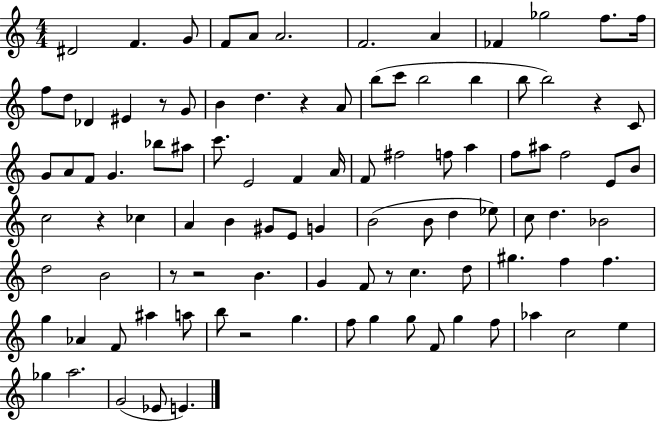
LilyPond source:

{
  \clef treble
  \numericTimeSignature
  \time 4/4
  \key c \major
  dis'2 f'4. g'8 | f'8 a'8 a'2. | f'2. a'4 | fes'4 ges''2 f''8. f''16 | \break f''8 d''8 des'4 eis'4 r8 g'8 | b'4 d''4. r4 a'8 | b''8( c'''8 b''2 b''4 | b''8 b''2) r4 c'8 | \break g'8 a'8 f'8 g'4. bes''8 ais''8 | c'''8. e'2 f'4 a'16 | f'8 fis''2 f''8 a''4 | f''8 ais''8 f''2 e'8 b'8 | \break c''2 r4 ces''4 | a'4 b'4 gis'8 e'8 g'4 | b'2( b'8 d''4 ees''8) | c''8 d''4. bes'2 | \break d''2 b'2 | r8 r2 b'4. | g'4 f'8 r8 c''4. d''8 | gis''4. f''4 f''4. | \break g''4 aes'4 f'8 ais''4 a''8 | b''8 r2 g''4. | f''8 g''4 g''8 f'8 g''4 f''8 | aes''4 c''2 e''4 | \break ges''4 a''2. | g'2( ees'8 e'4.) | \bar "|."
}